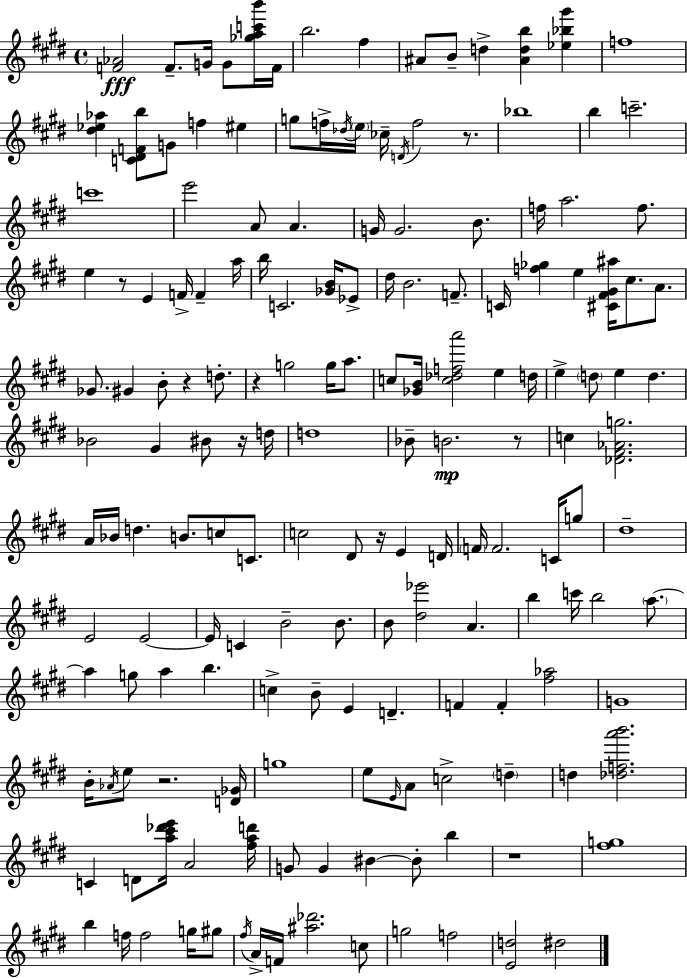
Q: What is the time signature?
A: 4/4